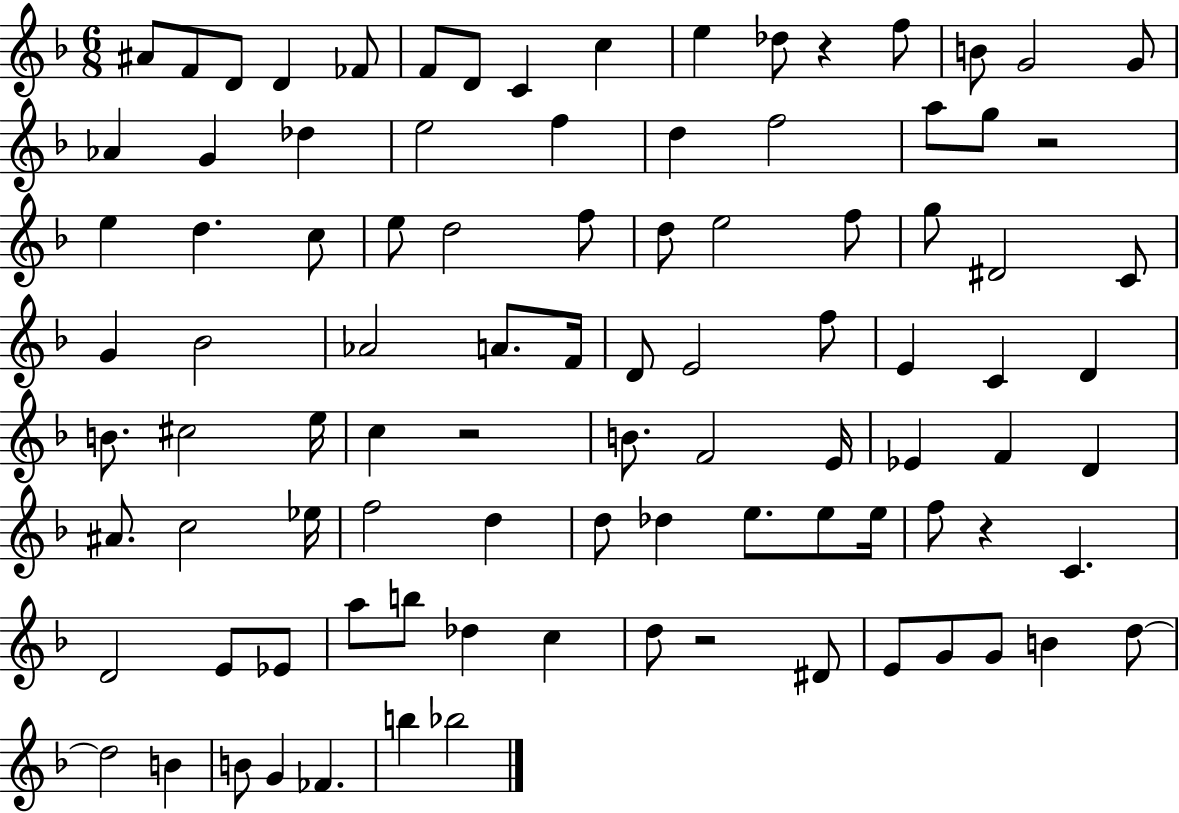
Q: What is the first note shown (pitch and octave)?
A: A#4